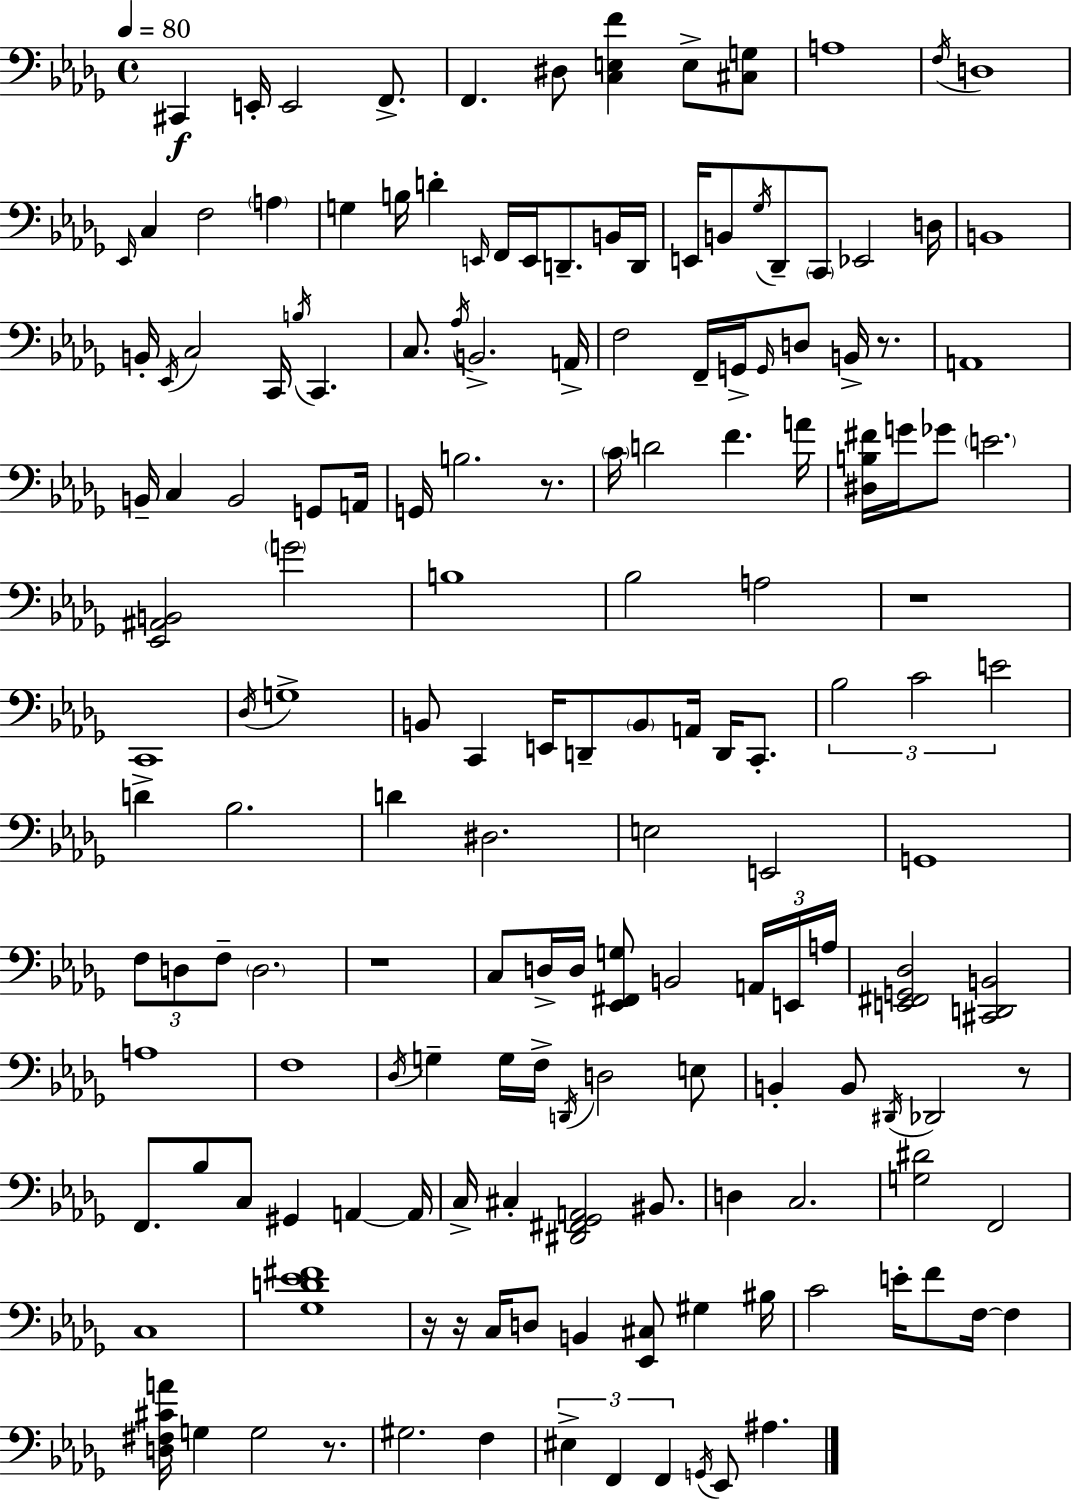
C#2/q E2/s E2/h F2/e. F2/q. D#3/e [C3,E3,F4]/q E3/e [C#3,G3]/e A3/w {F3/s} D3/w {Eb2/s} C3/q F3/h A3/q G3/q B3/s D4/q {E2/s} F2/s E2/s D2/e. B2/s D2/s E2/s B2/e {Gb3/s} Db2/e C2/e Eb2/h D3/s B2/w B2/s {Eb2/s} C3/h C2/s {B3/s} C2/q. C3/e. {Ab3/s} B2/h. A2/s F3/h F2/s G2/s {G2/s} D3/e B2/s R/e. A2/w B2/s C3/q B2/h G2/e A2/s G2/s B3/h. R/e. C4/s D4/h F4/q. A4/s [D#3,B3,F#4]/s G4/s Gb4/e E4/h. [Eb2,A#2,B2]/h G4/h B3/w Bb3/h A3/h R/w C2/w {Db3/s} G3/w B2/e C2/q E2/s D2/e B2/e A2/s D2/s C2/e. 3(Bb3/h C4/h E4/h) D4/q Bb3/h. D4/q D#3/h. E3/h E2/h G2/w 3(F3/e D3/e F3/e) D3/h. R/w C3/e D3/s D3/s [Eb2,F#2,G3]/e B2/h 3(A2/s E2/s A3/s) [E2,F#2,G2,Db3]/h [C#2,D2,B2]/h A3/w F3/w {Db3/s} G3/q G3/s F3/s {D2/s} D3/h E3/e B2/q B2/e {D#2/s} Db2/h R/e F2/e. Bb3/e C3/e G#2/q A2/q A2/s C3/s C#3/q [D#2,F#2,Gb2,A2]/h B#2/e. D3/q C3/h. [G3,D#4]/h F2/h C3/w [Gb3,D4,Eb4,F#4]/w R/s R/s C3/s D3/e B2/q [Eb2,C#3]/e G#3/q B#3/s C4/h E4/s F4/e F3/s F3/q [D3,F#3,C#4,A4]/s G3/q G3/h R/e. G#3/h. F3/q 3(E#3/q F2/q F2/q) {G2/s} Eb2/e A#3/q.